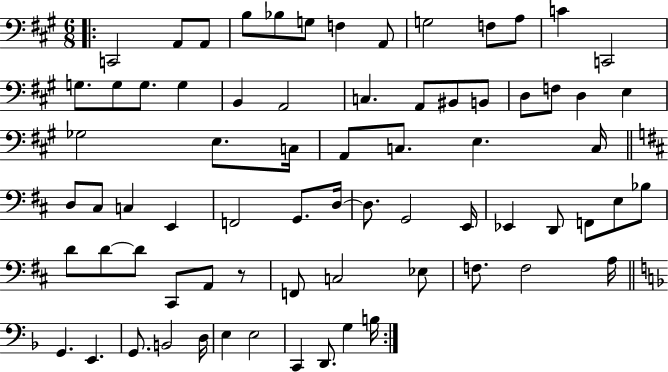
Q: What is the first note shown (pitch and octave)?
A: C2